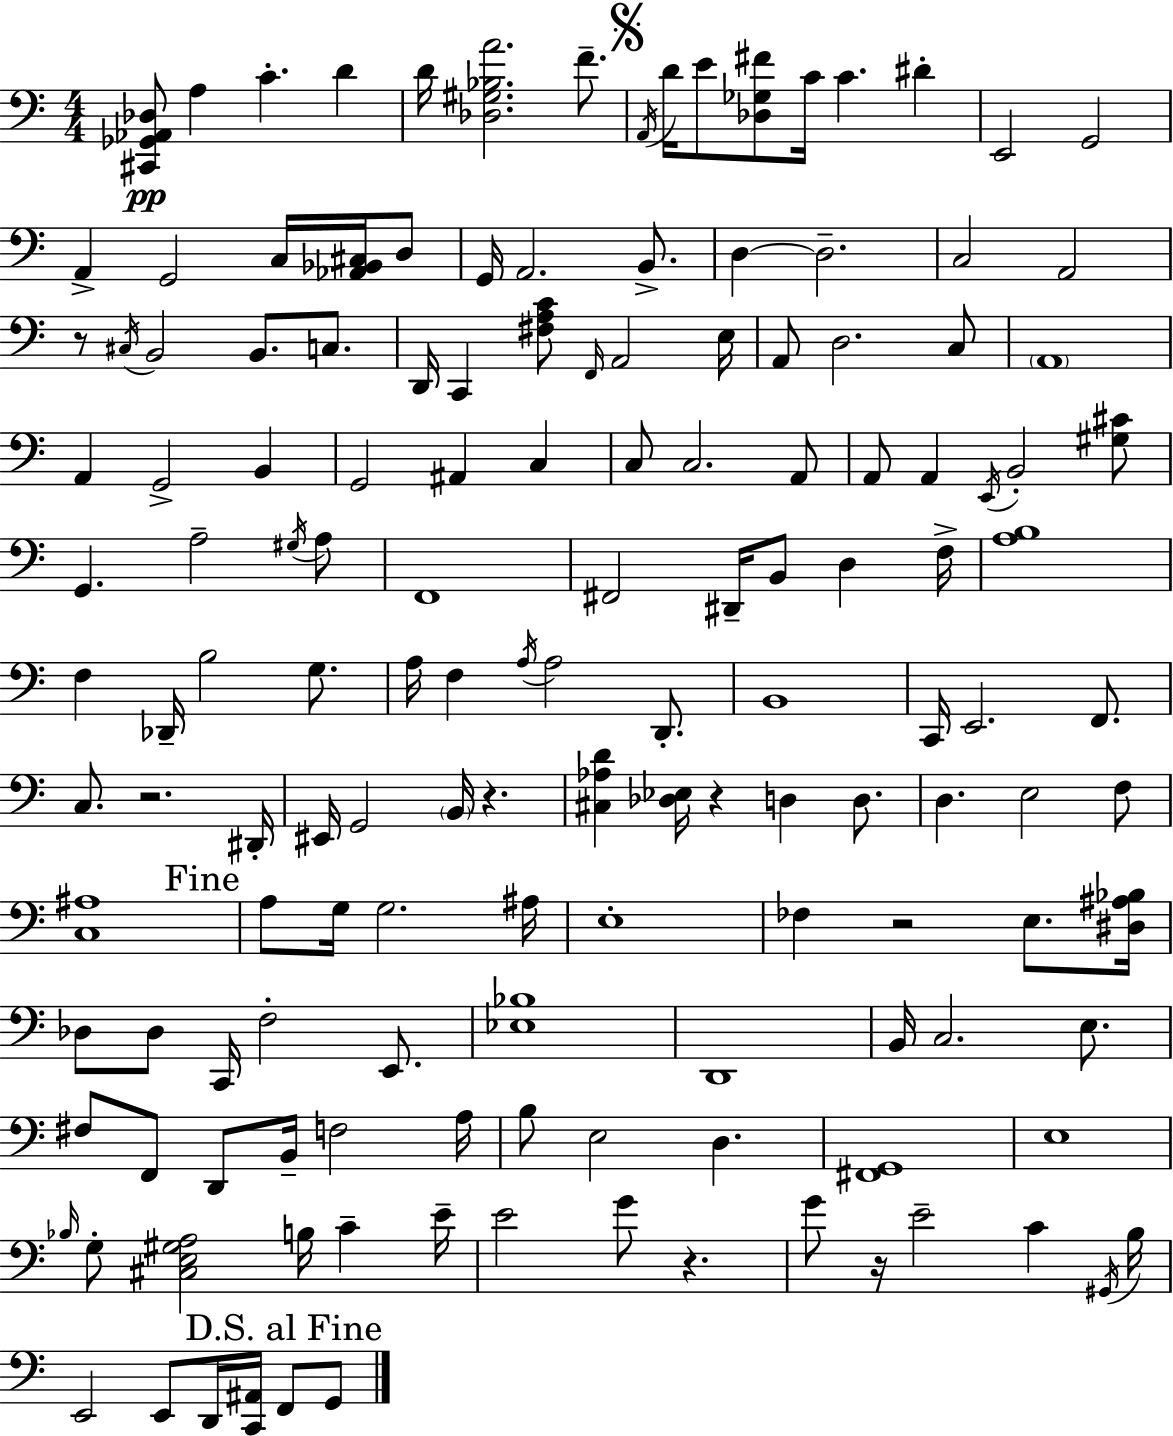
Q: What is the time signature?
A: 4/4